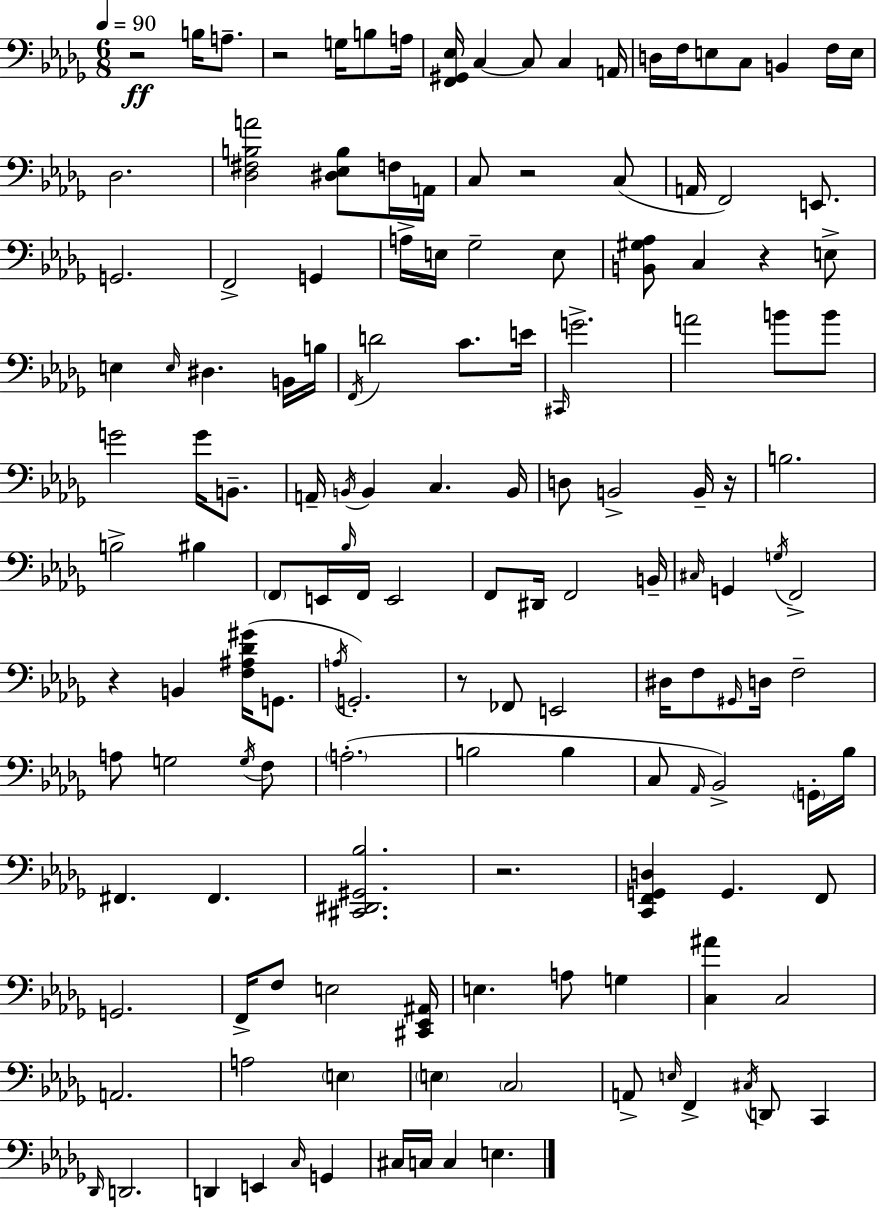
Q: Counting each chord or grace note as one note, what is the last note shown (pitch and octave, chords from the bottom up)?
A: E3